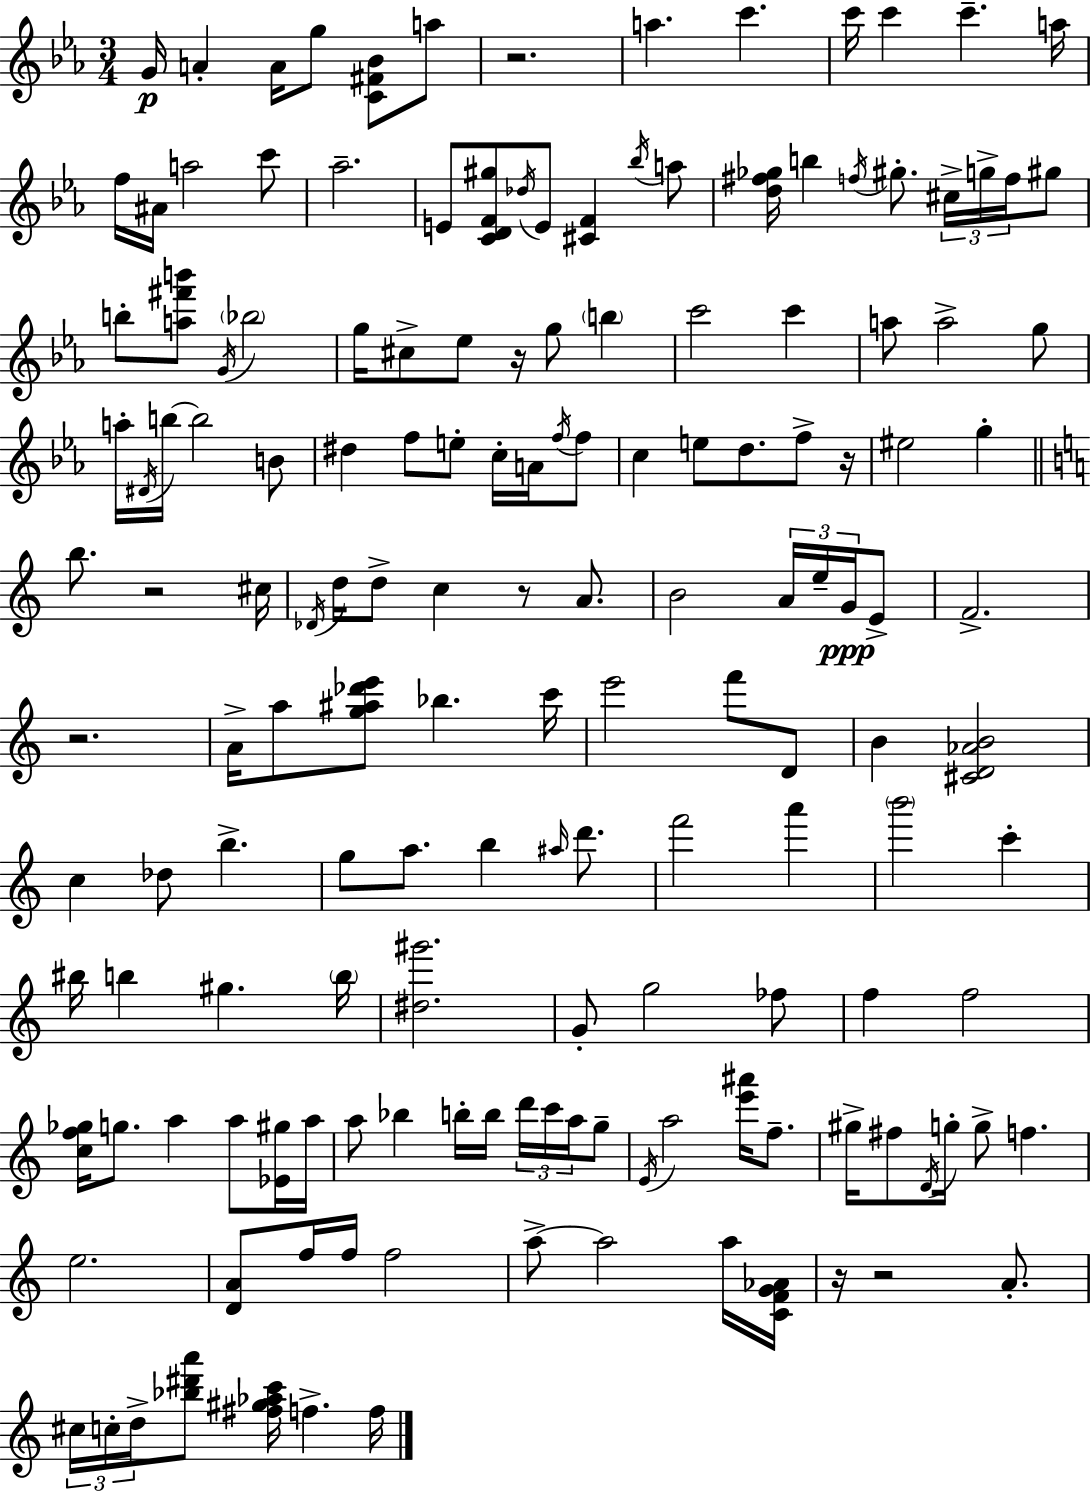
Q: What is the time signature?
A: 3/4